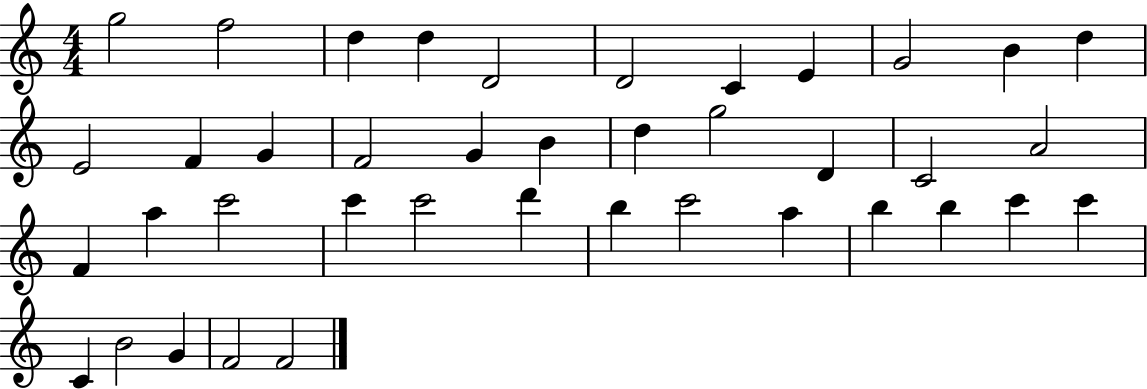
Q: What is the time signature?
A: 4/4